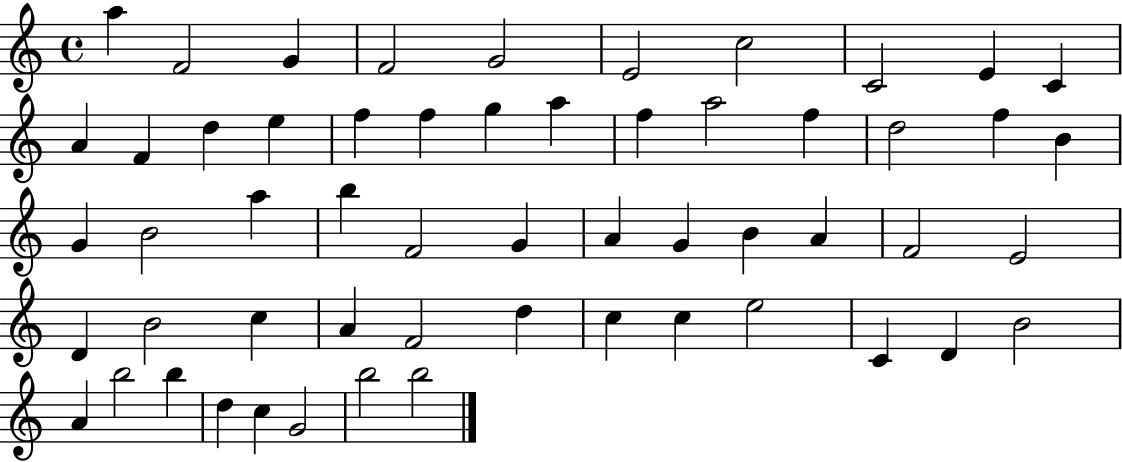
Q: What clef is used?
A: treble